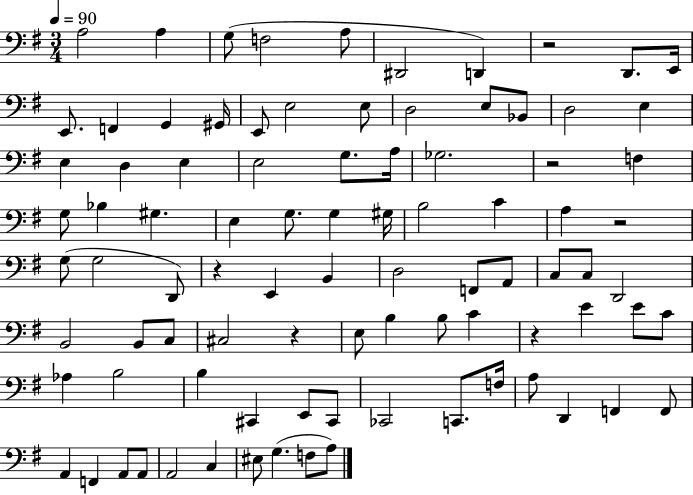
{
  \clef bass
  \numericTimeSignature
  \time 3/4
  \key g \major
  \tempo 4 = 90
  a2 a4 | g8( f2 a8 | dis,2 d,4) | r2 d,8. e,16 | \break e,8. f,4 g,4 gis,16 | e,8 e2 e8 | d2 e8 bes,8 | d2 e4 | \break e4 d4 e4 | e2 g8. a16 | ges2. | r2 f4 | \break g8 bes4 gis4. | e4 g8. g4 gis16 | b2 c'4 | a4 r2 | \break g8( g2 d,8) | r4 e,4 b,4 | d2 f,8 a,8 | c8 c8 d,2 | \break b,2 b,8 c8 | cis2 r4 | e8 b4 b8 c'4 | r4 e'4 e'8 c'8 | \break aes4 b2 | b4 cis,4 e,8 cis,8 | ces,2 c,8. f16 | a8 d,4 f,4 f,8 | \break a,4 f,4 a,8 a,8 | a,2 c4 | eis8 g4.( f8 a8) | \bar "|."
}